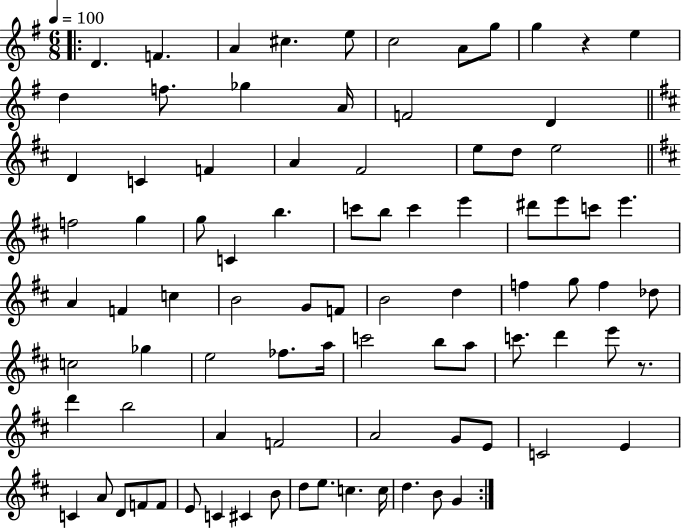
X:1
T:
M:6/8
L:1/8
Q:1/4=100
K:G
|: D3 =F3 | A2 ^c3 e | c4 A g | g2 z2 e2 |
d2 =f3/2 _g2 A/2 | =F4 D2 ||
K:Bm
D2 =C2 =F2 | A2 F4 | e d e4 ||
K:D
=f4 g2 | g =C2 b3 | =c' b =c'2 e'2 | ^d' e' =c' e'3 |
A2 =F2 =c2 | B4 G =F | B4 d2 | =f2 g =f2 _d |
=c4 _g2 | e4 _f3/2 a/2 | =c'4 b a | =c'3/2 d'2 e' z3/2 |
d'2 b4 | A2 =F4 | A4 G E | =C4 E2 |
=C2 A D =F =F | E =C2 ^C2 B | d e3/2 =c3 =c/2 | d3 B G2 :|